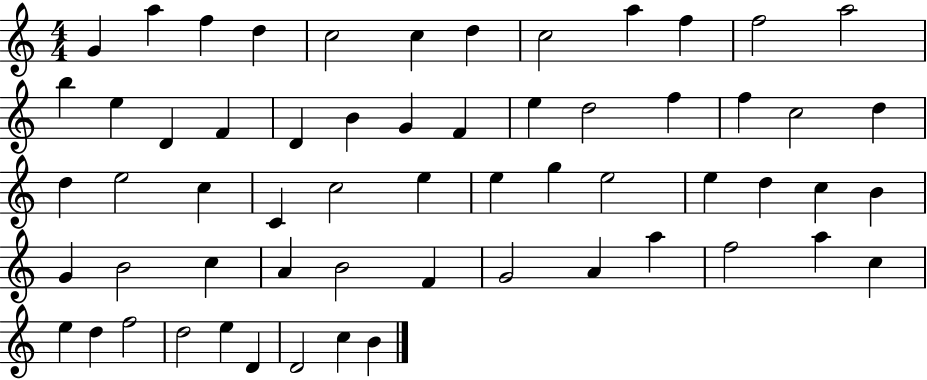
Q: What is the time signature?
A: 4/4